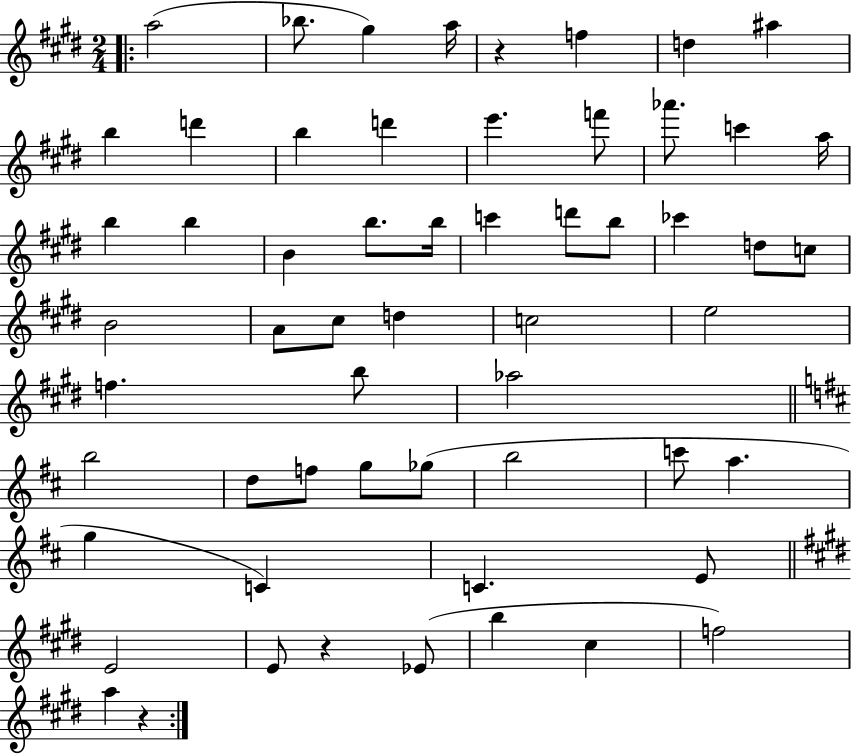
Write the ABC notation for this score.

X:1
T:
M:2/4
L:1/8
K:E
|: (a4 | _b3/2 g2) a/2 | z2 =f2 | =d2 ^a2 |
b2 =d'2 | b2 =d'2 | e'3 =f' | _a'3/2 =c'2 =a/2 |
b2 b2 | B2 b3/2 b/2 | =c'2 =d' b | _c'2 =d =c |
B4 | A c =d2 | =c4 | e4 |
=f3 b | _a4 ||
K:D
b4 | d =f g (_g | b4 | =c' a3 |
g2 =C2) | =C3 E ||
K:E
E4 | E z2 (_E | b2 c2 | =f4) |
a2 z2 :|